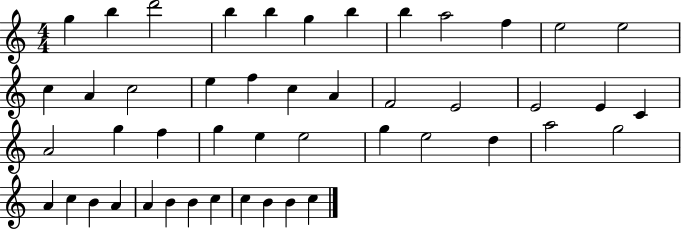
G5/q B5/q D6/h B5/q B5/q G5/q B5/q B5/q A5/h F5/q E5/h E5/h C5/q A4/q C5/h E5/q F5/q C5/q A4/q F4/h E4/h E4/h E4/q C4/q A4/h G5/q F5/q G5/q E5/q E5/h G5/q E5/h D5/q A5/h G5/h A4/q C5/q B4/q A4/q A4/q B4/q B4/q C5/q C5/q B4/q B4/q C5/q